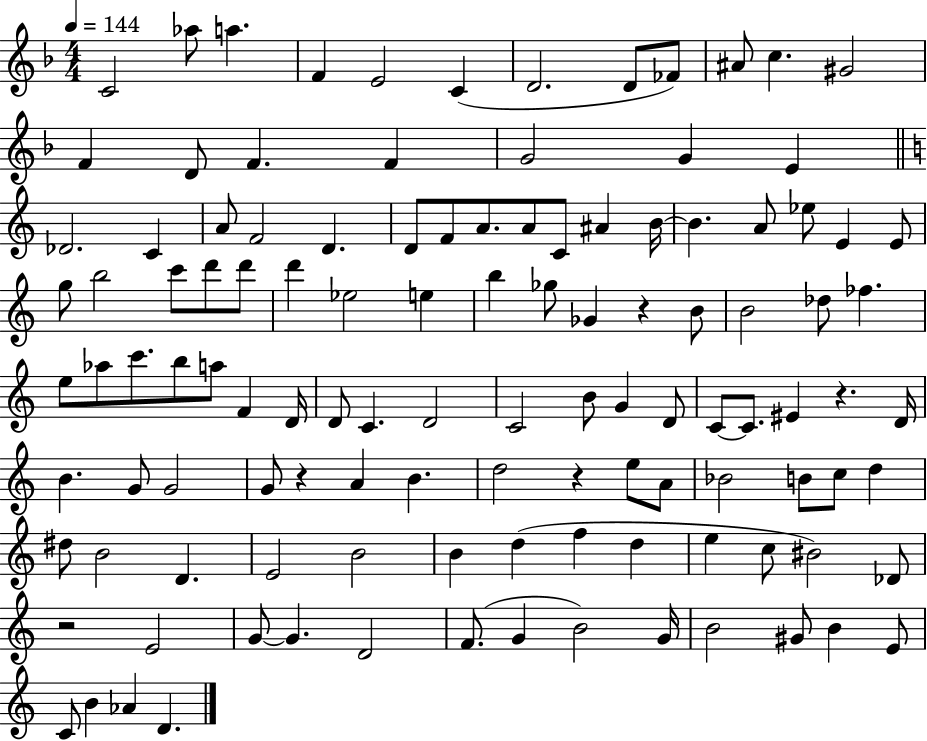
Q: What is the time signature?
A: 4/4